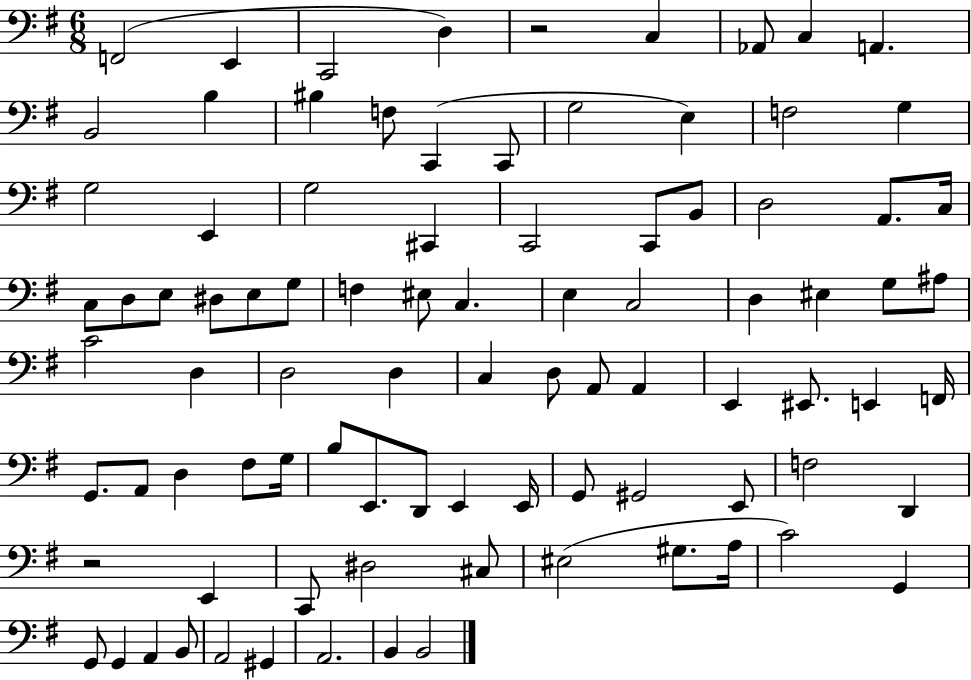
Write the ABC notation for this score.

X:1
T:
M:6/8
L:1/8
K:G clef=bass
(=F,,4 E,,2 | C,,4 D,2) | z4 C,2 | _A,, C,2 =A,,3 |
B,,4 B,2 | ^B,2 =F, (C,,2 C,, | G,4 E,2) | =F,4 G,2 |
G,4 E,,2 | G,4 ^C,,2 | C,,4 C,, B,, | D,4 A,,3/2 C,/2 |
C, D, E, ^D, E, G, | =F,2 ^E, C,3 | E,2 C,4 | D,2 ^E,2 G, ^A, |
C4 D,2 | D,4 D,2 | C,2 D, A,, A,,2 | E,,2 ^E,,3/2 =E,,2 =F,,/2 |
G,,3/2 A,, D,2 F, G,/2 | B, E,,3/2 D,, E,,2 E,,/2 | G,, ^G,,4 E,, | =F,4 D,,2 |
z4 E,,2 | C,, ^D,4 ^C, | (^E,4 ^G,3/2 A,/2 | C4) G,,2 |
G,, G,,2 A,,2 B,, | A,,4 ^G,,2 | A,,6 | B,,2 B,,4 |]